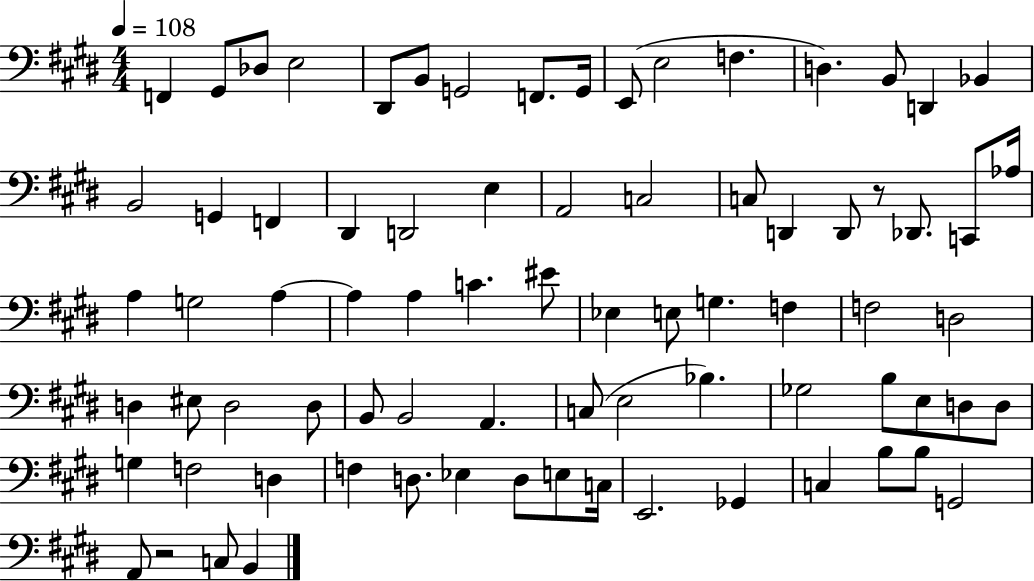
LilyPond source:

{
  \clef bass
  \numericTimeSignature
  \time 4/4
  \key e \major
  \tempo 4 = 108
  f,4 gis,8 des8 e2 | dis,8 b,8 g,2 f,8. g,16 | e,8( e2 f4. | d4.) b,8 d,4 bes,4 | \break b,2 g,4 f,4 | dis,4 d,2 e4 | a,2 c2 | c8 d,4 d,8 r8 des,8. c,8 aes16 | \break a4 g2 a4~ | a4 a4 c'4. eis'8 | ees4 e8 g4. f4 | f2 d2 | \break d4 eis8 d2 d8 | b,8 b,2 a,4. | c8( e2 bes4.) | ges2 b8 e8 d8 d8 | \break g4 f2 d4 | f4 d8. ees4 d8 e8 c16 | e,2. ges,4 | c4 b8 b8 g,2 | \break a,8 r2 c8 b,4 | \bar "|."
}